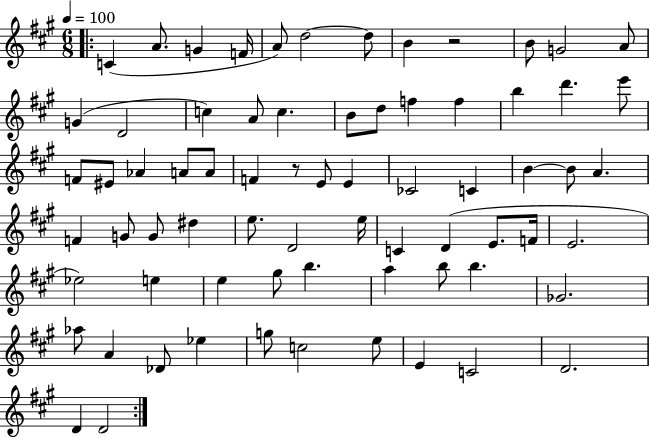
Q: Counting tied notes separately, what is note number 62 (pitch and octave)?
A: G5